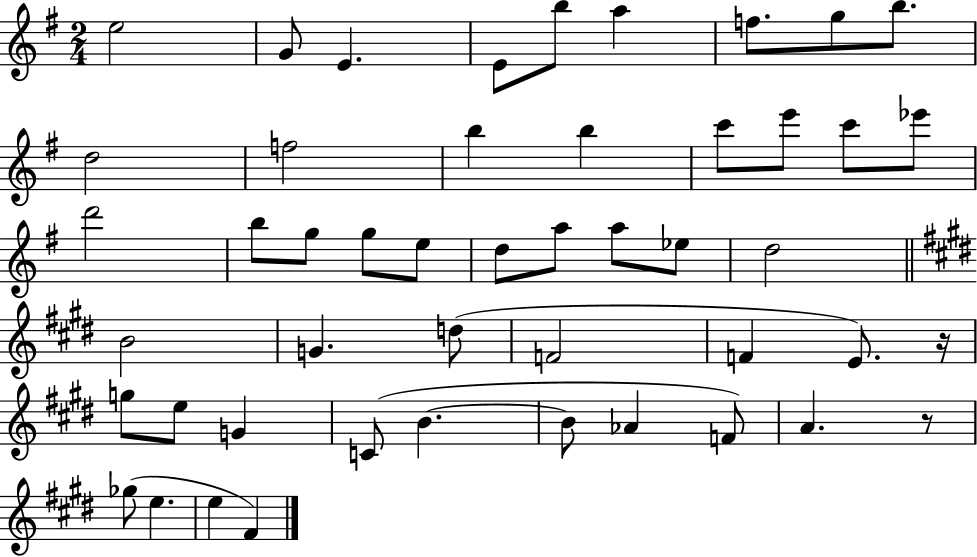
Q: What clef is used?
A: treble